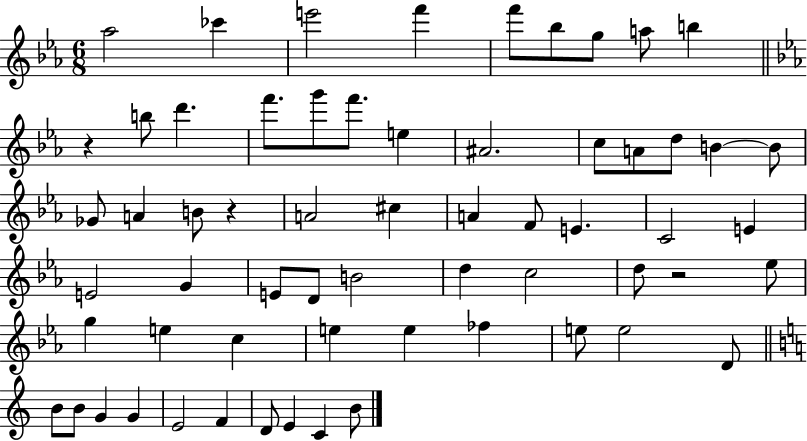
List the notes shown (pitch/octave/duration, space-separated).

Ab5/h Cb6/q E6/h F6/q F6/e Bb5/e G5/e A5/e B5/q R/q B5/e D6/q. F6/e. G6/e F6/e. E5/q A#4/h. C5/e A4/e D5/e B4/q B4/e Gb4/e A4/q B4/e R/q A4/h C#5/q A4/q F4/e E4/q. C4/h E4/q E4/h G4/q E4/e D4/e B4/h D5/q C5/h D5/e R/h Eb5/e G5/q E5/q C5/q E5/q E5/q Fb5/q E5/e E5/h D4/e B4/e B4/e G4/q G4/q E4/h F4/q D4/e E4/q C4/q B4/e